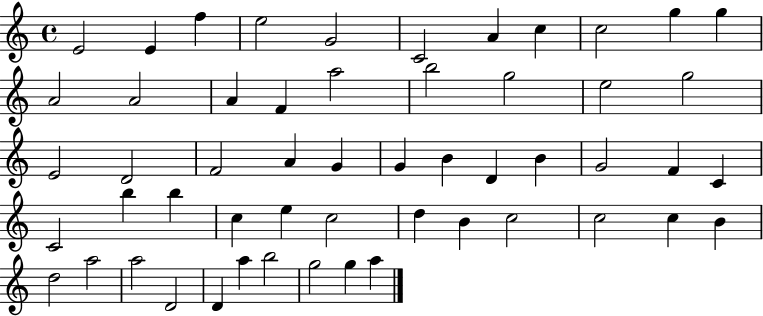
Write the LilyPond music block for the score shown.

{
  \clef treble
  \time 4/4
  \defaultTimeSignature
  \key c \major
  e'2 e'4 f''4 | e''2 g'2 | c'2 a'4 c''4 | c''2 g''4 g''4 | \break a'2 a'2 | a'4 f'4 a''2 | b''2 g''2 | e''2 g''2 | \break e'2 d'2 | f'2 a'4 g'4 | g'4 b'4 d'4 b'4 | g'2 f'4 c'4 | \break c'2 b''4 b''4 | c''4 e''4 c''2 | d''4 b'4 c''2 | c''2 c''4 b'4 | \break d''2 a''2 | a''2 d'2 | d'4 a''4 b''2 | g''2 g''4 a''4 | \break \bar "|."
}